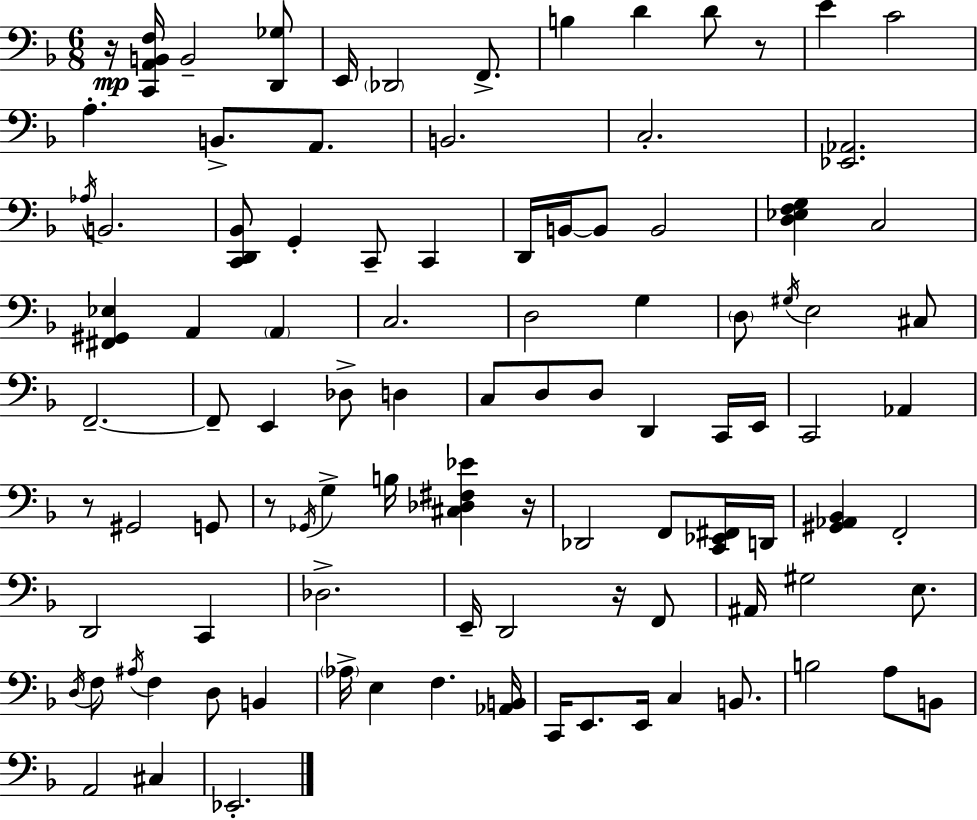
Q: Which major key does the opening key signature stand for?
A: F major